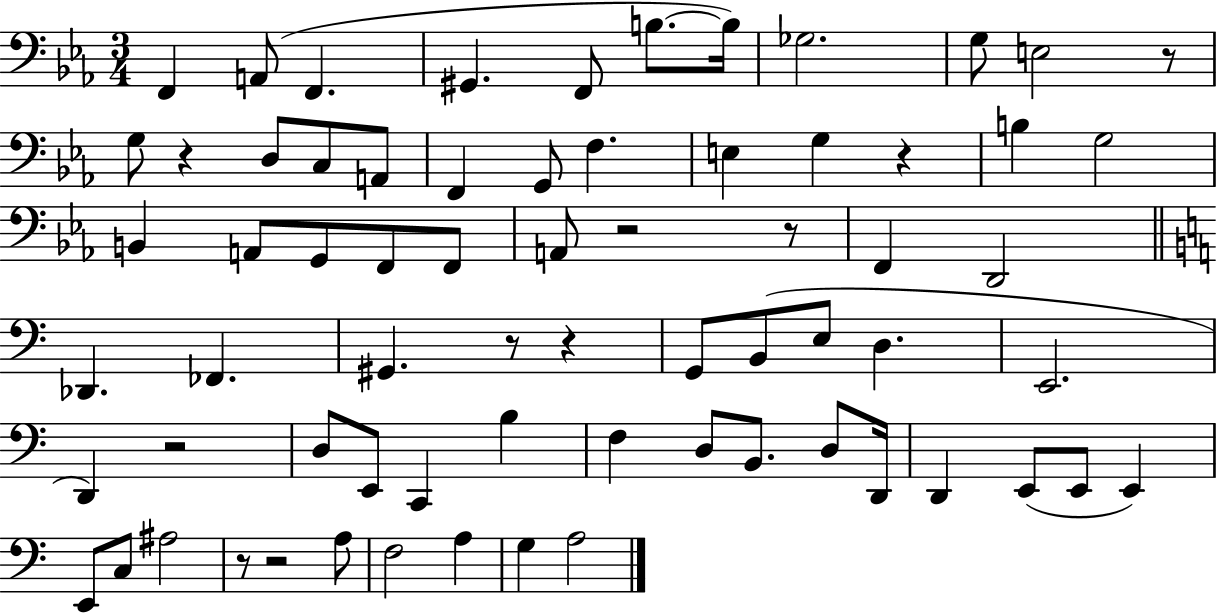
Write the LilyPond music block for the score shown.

{
  \clef bass
  \numericTimeSignature
  \time 3/4
  \key ees \major
  f,4 a,8( f,4. | gis,4. f,8 b8.~ b16) | ges2. | g8 e2 r8 | \break g8 r4 d8 c8 a,8 | f,4 g,8 f4. | e4 g4 r4 | b4 g2 | \break b,4 a,8 g,8 f,8 f,8 | a,8 r2 r8 | f,4 d,2 | \bar "||" \break \key c \major des,4. fes,4. | gis,4. r8 r4 | g,8 b,8( e8 d4. | e,2. | \break d,4) r2 | d8 e,8 c,4 b4 | f4 d8 b,8. d8 d,16 | d,4 e,8( e,8 e,4) | \break e,8 c8 ais2 | r8 r2 a8 | f2 a4 | g4 a2 | \break \bar "|."
}